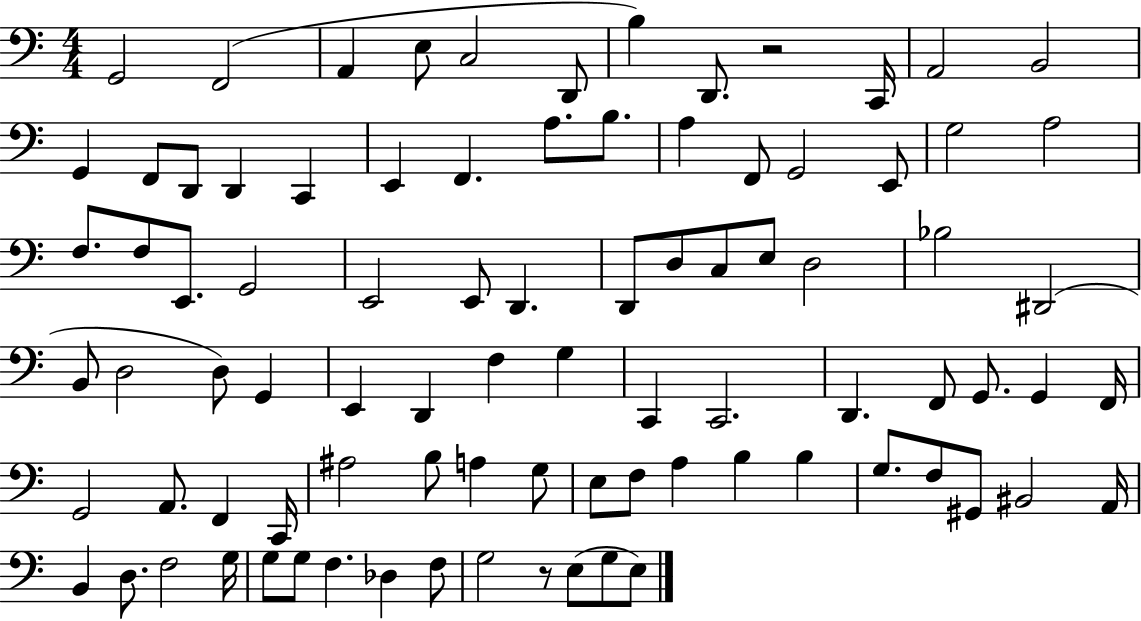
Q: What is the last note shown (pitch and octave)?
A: E3